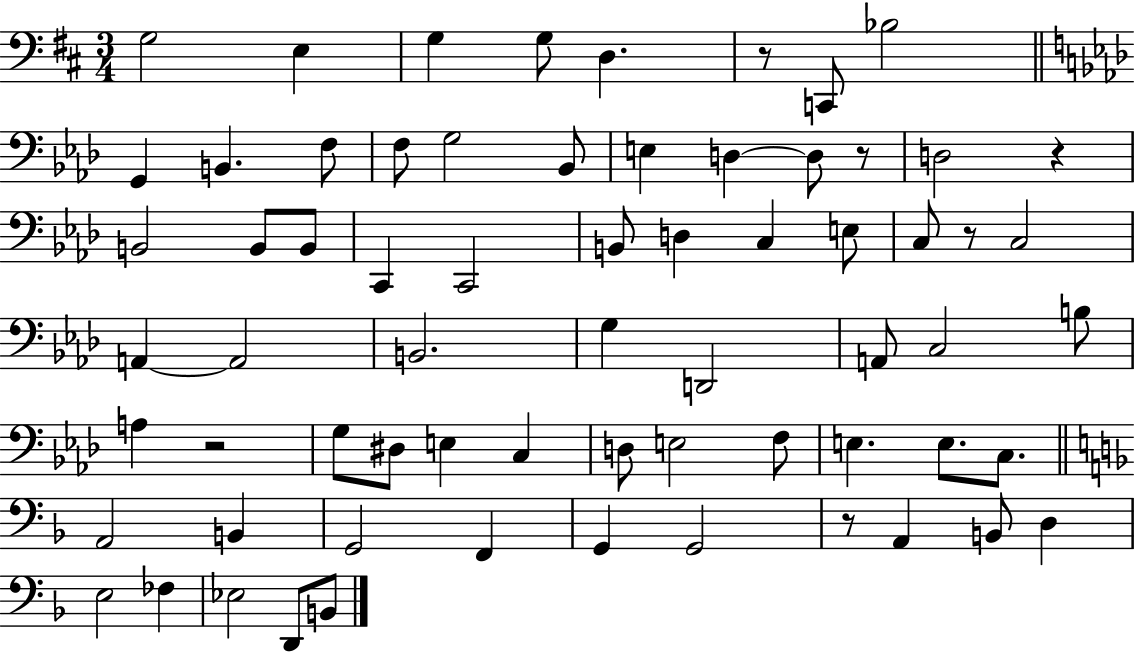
X:1
T:
M:3/4
L:1/8
K:D clef=bass
G,4 E,2 | G,2 G, D,3 | z =C,, _B,4 ||
K:Ab clef=bass
G,,2 =B,,3 F, | F, G,4 B,, | =E,2 =D,2- =D, z | =D,4 z2 |
=B,,4 =B,, =B,, | C,,2 C,,4 | =B,, =D,2 C,2 =E, | C, z C,4 |
=A,,2- =A,,4 | =B,,6 | G,2 =D,,4 | =A,, C,4 =B, |
=A,2 z4 | G, ^D, =E,2 C,2 | =D, =E,4 F, | =E,3 =E,3/2 C,3/2 ||
K:Dm clef=bass
A,,4 =B,,2 | G,,4 F,,2 | G,,2 G,,4 | z A,,2 =B,, D,2 |
E,4 _F,2 | _E,4 D,, =B,, |]